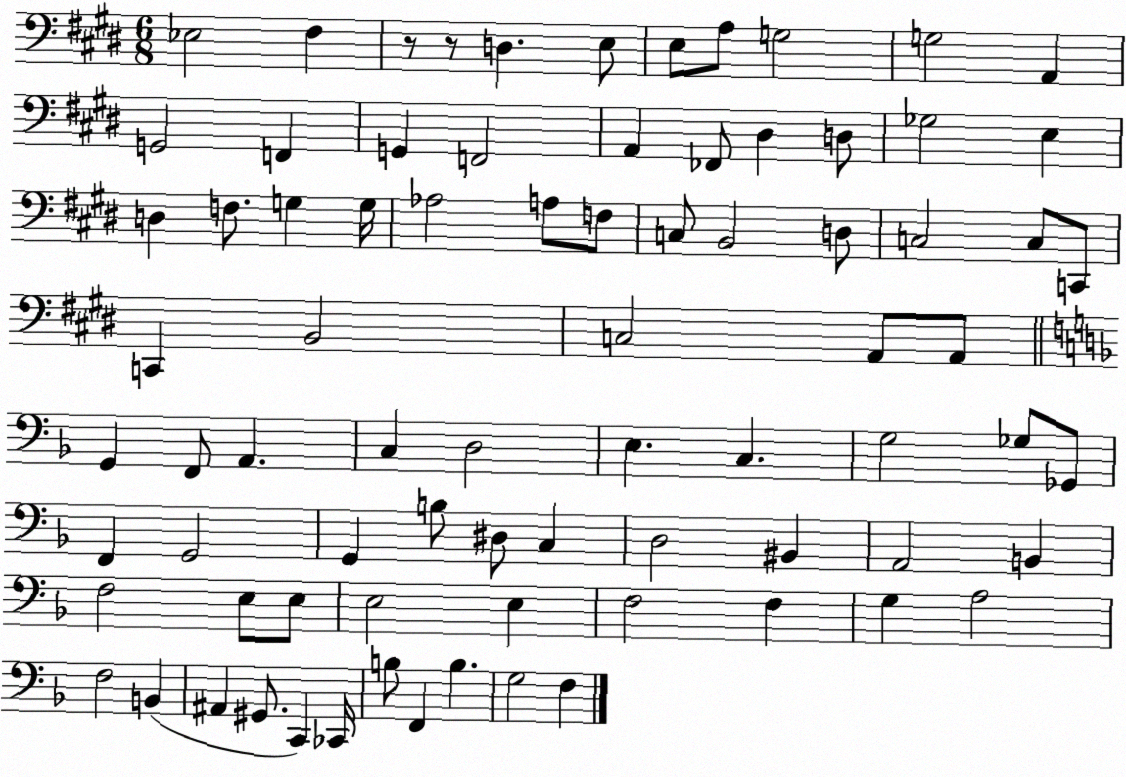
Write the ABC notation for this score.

X:1
T:
M:6/8
L:1/8
K:E clef=bass
_E,4 F,2 | z z =D,3 E, | E, A, =G,4 | =G,4 A,,2 |
=G,,4 =F,,2 | =G,,2 =F,,4 | A,,2 _F,, D,2 =D, | _G,4 E,2 |
=D,2 =F,3/2 =G,2 =G,/2 | _A,4 =A, =F, | =C, B,,4 =D, | =C,4 =C, =C,, |
=C,,2 B,,4 | =C,4 A,, A,, ||
K:Dm clef=bass
G,,2 F,, A,,3 | C,2 D,4 | E,3 C,3 | G,4 _G, _G,, |
F,,2 G,,4 | G,,2 =B, ^D, C,2 | D,4 ^B,,2 | A,,4 =B,,2 |
F,4 E, E, | E,4 E,2 | F,4 F,2 | G,2 A,4 |
F,4 (=B,,2 | ^A,,2 ^G,,3/2 C,,2) _C,,/2 | =B, F,,2 =B,3 | G,4 F,2 |]